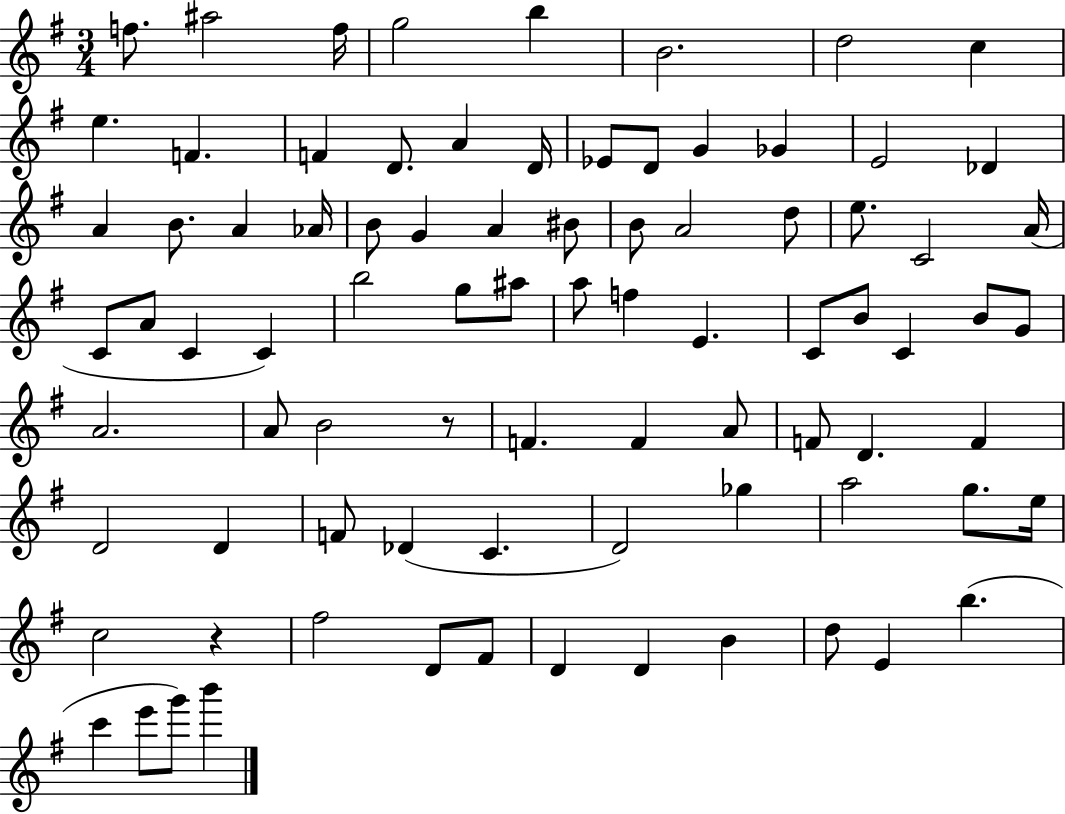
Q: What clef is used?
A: treble